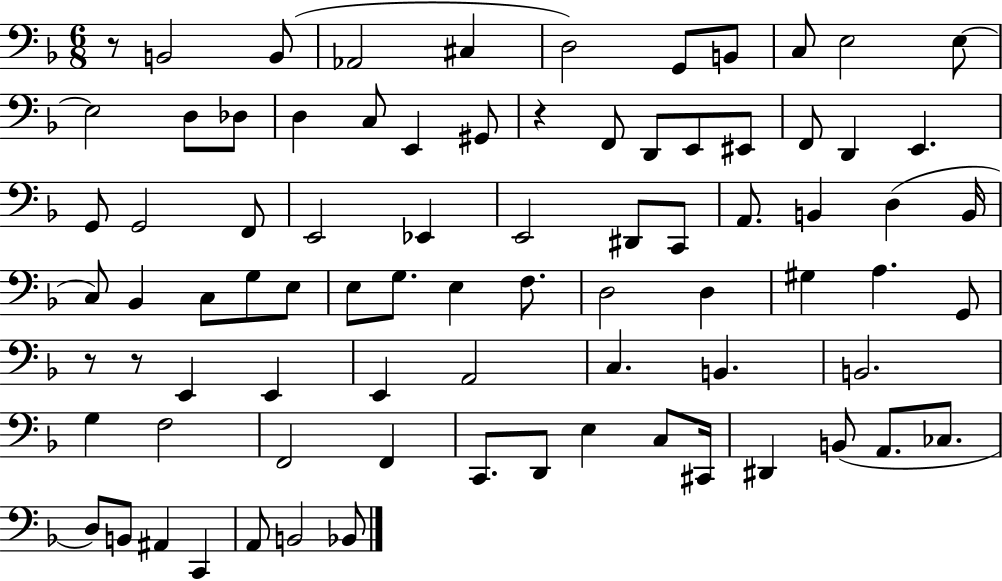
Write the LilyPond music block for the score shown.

{
  \clef bass
  \numericTimeSignature
  \time 6/8
  \key f \major
  r8 b,2 b,8( | aes,2 cis4 | d2) g,8 b,8 | c8 e2 e8~ | \break e2 d8 des8 | d4 c8 e,4 gis,8 | r4 f,8 d,8 e,8 eis,8 | f,8 d,4 e,4. | \break g,8 g,2 f,8 | e,2 ees,4 | e,2 dis,8 c,8 | a,8. b,4 d4( b,16 | \break c8) bes,4 c8 g8 e8 | e8 g8. e4 f8. | d2 d4 | gis4 a4. g,8 | \break r8 r8 e,4 e,4 | e,4 a,2 | c4. b,4. | b,2. | \break g4 f2 | f,2 f,4 | c,8. d,8 e4 c8 cis,16 | dis,4 b,8( a,8. ces8. | \break d8) b,8 ais,4 c,4 | a,8 b,2 bes,8 | \bar "|."
}